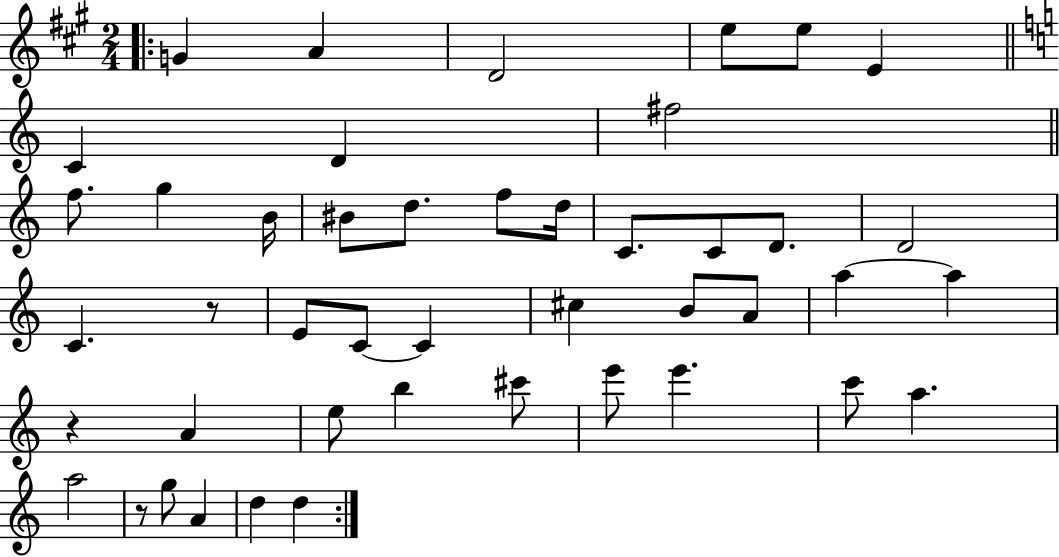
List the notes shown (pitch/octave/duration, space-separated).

G4/q A4/q D4/h E5/e E5/e E4/q C4/q D4/q F#5/h F5/e. G5/q B4/s B#4/e D5/e. F5/e D5/s C4/e. C4/e D4/e. D4/h C4/q. R/e E4/e C4/e C4/q C#5/q B4/e A4/e A5/q A5/q R/q A4/q E5/e B5/q C#6/e E6/e E6/q. C6/e A5/q. A5/h R/e G5/e A4/q D5/q D5/q